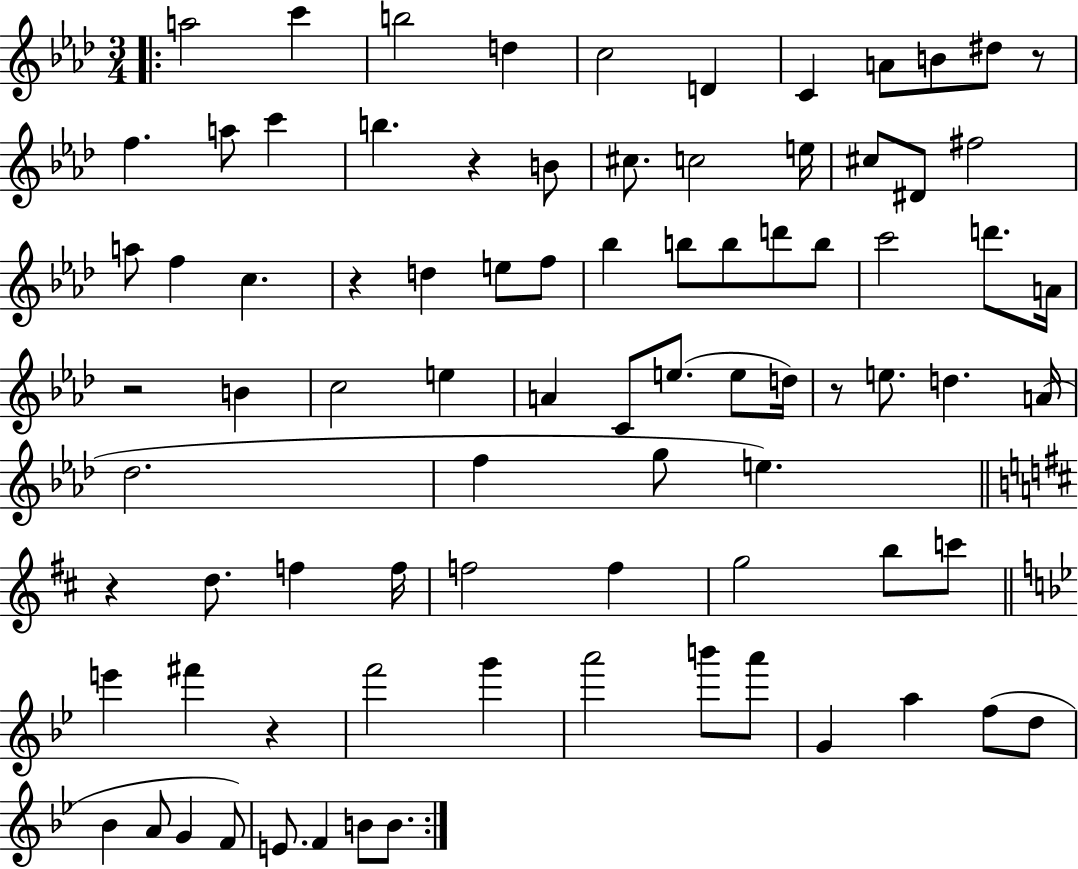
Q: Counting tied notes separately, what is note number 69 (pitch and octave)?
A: D5